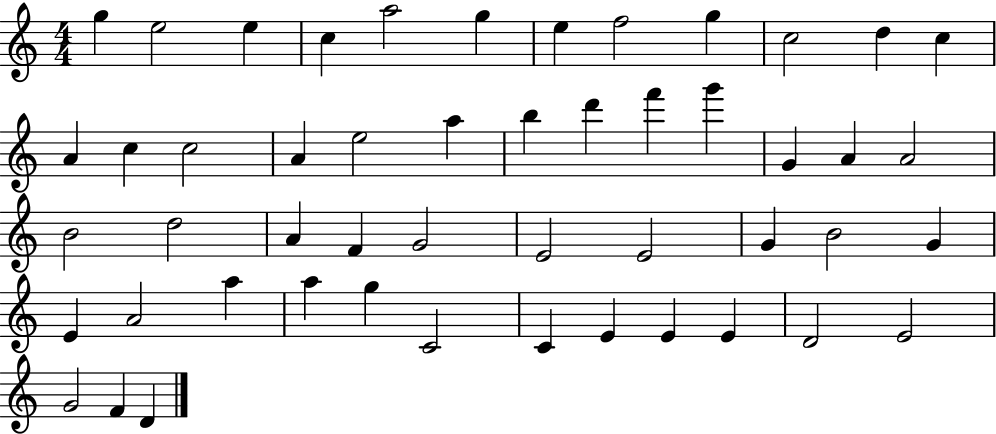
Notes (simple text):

G5/q E5/h E5/q C5/q A5/h G5/q E5/q F5/h G5/q C5/h D5/q C5/q A4/q C5/q C5/h A4/q E5/h A5/q B5/q D6/q F6/q G6/q G4/q A4/q A4/h B4/h D5/h A4/q F4/q G4/h E4/h E4/h G4/q B4/h G4/q E4/q A4/h A5/q A5/q G5/q C4/h C4/q E4/q E4/q E4/q D4/h E4/h G4/h F4/q D4/q